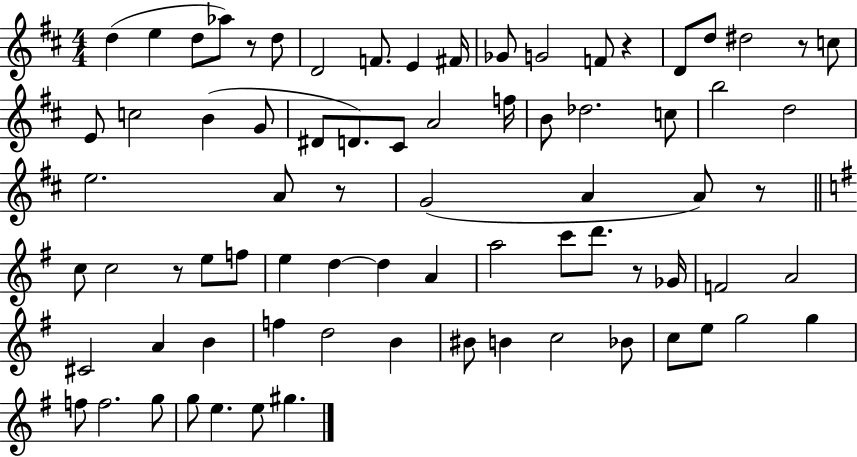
D5/q E5/q D5/e Ab5/e R/e D5/e D4/h F4/e. E4/q F#4/s Gb4/e G4/h F4/e R/q D4/e D5/e D#5/h R/e C5/e E4/e C5/h B4/q G4/e D#4/e D4/e. C#4/e A4/h F5/s B4/e Db5/h. C5/e B5/h D5/h E5/h. A4/e R/e G4/h A4/q A4/e R/e C5/e C5/h R/e E5/e F5/e E5/q D5/q D5/q A4/q A5/h C6/e D6/e. R/e Gb4/s F4/h A4/h C#4/h A4/q B4/q F5/q D5/h B4/q B#4/e B4/q C5/h Bb4/e C5/e E5/e G5/h G5/q F5/e F5/h. G5/e G5/e E5/q. E5/e G#5/q.